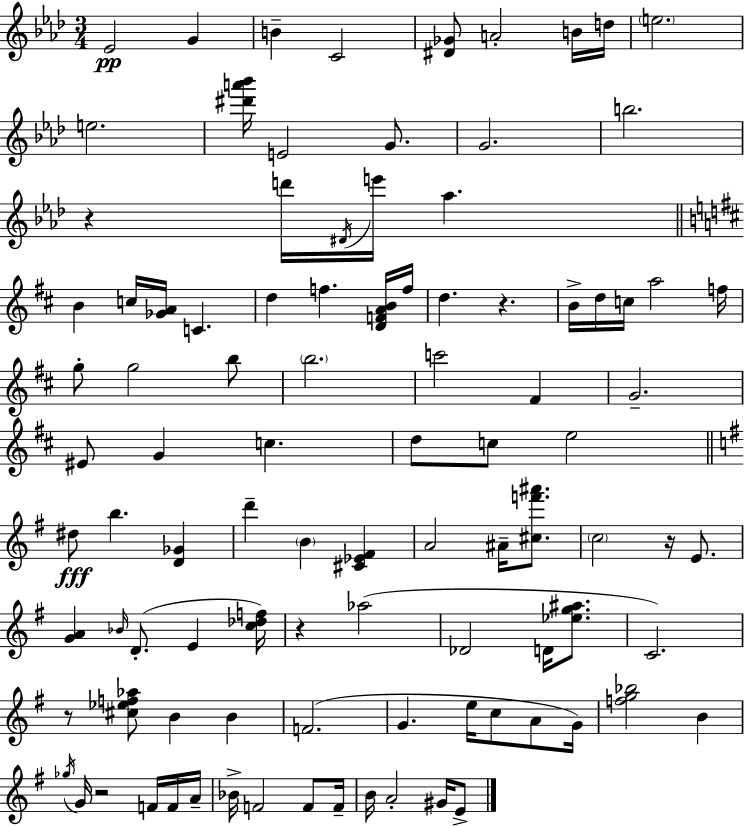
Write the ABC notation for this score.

X:1
T:
M:3/4
L:1/8
K:Ab
!pp!E4 G2 | !tenuto!=B2 C4 | [^D_G] .=A4 =B/2 =d/2 | =e6 |
=e6 | [^d'=a'b']/2 =E4 G3/2 | G6 | =b6 |
z2 =d'/2 {/^D/2} =e'/2 a3 ||
K:D
B2 =c/2 [_GA]/2 =C3 | d2 =f3 [D=FAB]/2 =f/2 | d3 z3 | !accent!B/2 d/2 =c/2 a4 =f/2 |
.g g4 b | b6 | =c'4 F2 | !tenuto!G6 |
^E G2 =c3 | d =c e4 ||
K:G
!fff!^d b3 [=D_G]2 | !tenuto!d'2 B2 [^C_EF]2 | A4 !tenuto!^A/2 [^c=f'^a']3/2 | c4 z/2 E3/2 |
[GA]2 {_B/2} (.D3/2 E2 [c_d=f]/2) | z2 (_a4 | _D4 =D/2 [_eg^a]3/2 | C6) |
z [^c_e=f_a] B2 B2 | (=F6 | G3 e/2 c A G/2) | [=fg_b]4 =B2 |
{/_g/2} =G/2 z4 =F/2 =F/2 !tenuto!A/2 | !accent!_B/2 =F4 =F !tenuto!=F/2 | B/2 .A4 ^G/2 !accent!E |]